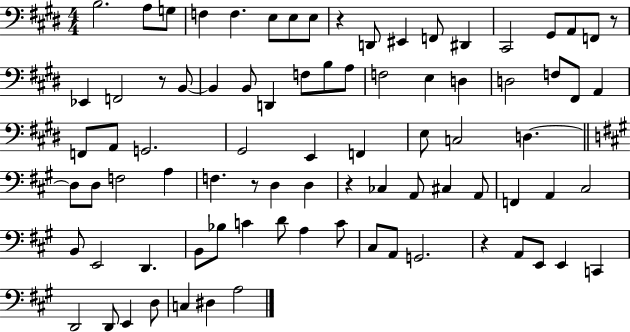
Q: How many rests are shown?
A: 6